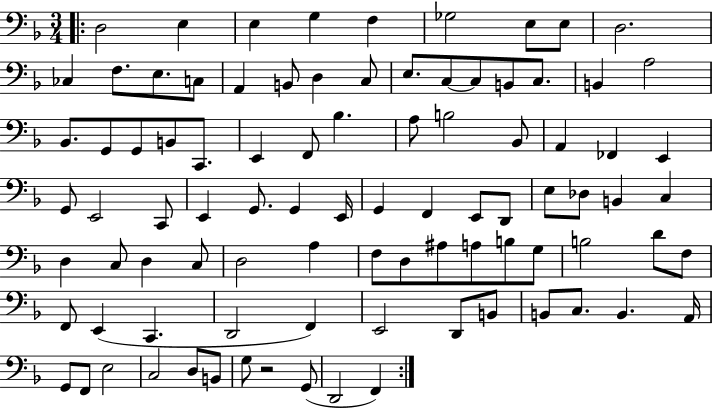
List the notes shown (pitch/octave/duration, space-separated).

D3/h E3/q E3/q G3/q F3/q Gb3/h E3/e E3/e D3/h. Cb3/q F3/e. E3/e. C3/e A2/q B2/e D3/q C3/e E3/e. C3/e C3/e B2/e C3/e. B2/q A3/h Bb2/e. G2/e G2/e B2/e C2/e. E2/q F2/e Bb3/q. A3/e B3/h Bb2/e A2/q Fb2/q E2/q G2/e E2/h C2/e E2/q G2/e. G2/q E2/s G2/q F2/q E2/e D2/e E3/e Db3/e B2/q C3/q D3/q C3/e D3/q C3/e D3/h A3/q F3/e D3/e A#3/e A3/e B3/e G3/e B3/h D4/e F3/e F2/e E2/q C2/q. D2/h F2/q E2/h D2/e B2/e B2/e C3/e. B2/q. A2/s G2/e F2/e E3/h C3/h D3/e B2/e G3/e R/h G2/e D2/h F2/q